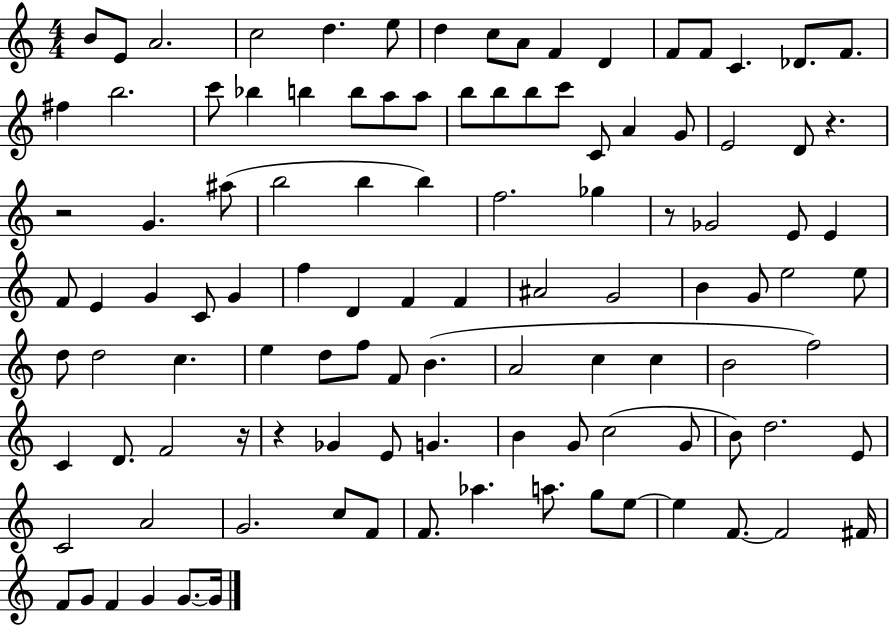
B4/e E4/e A4/h. C5/h D5/q. E5/e D5/q C5/e A4/e F4/q D4/q F4/e F4/e C4/q. Db4/e. F4/e. F#5/q B5/h. C6/e Bb5/q B5/q B5/e A5/e A5/e B5/e B5/e B5/e C6/e C4/e A4/q G4/e E4/h D4/e R/q. R/h G4/q. A#5/e B5/h B5/q B5/q F5/h. Gb5/q R/e Gb4/h E4/e E4/q F4/e E4/q G4/q C4/e G4/q F5/q D4/q F4/q F4/q A#4/h G4/h B4/q G4/e E5/h E5/e D5/e D5/h C5/q. E5/q D5/e F5/e F4/e B4/q. A4/h C5/q C5/q B4/h F5/h C4/q D4/e. F4/h R/s R/q Gb4/q E4/e G4/q. B4/q G4/e C5/h G4/e B4/e D5/h. E4/e C4/h A4/h G4/h. C5/e F4/e F4/e. Ab5/q. A5/e. G5/e E5/e E5/q F4/e. F4/h F#4/s F4/e G4/e F4/q G4/q G4/e. G4/s